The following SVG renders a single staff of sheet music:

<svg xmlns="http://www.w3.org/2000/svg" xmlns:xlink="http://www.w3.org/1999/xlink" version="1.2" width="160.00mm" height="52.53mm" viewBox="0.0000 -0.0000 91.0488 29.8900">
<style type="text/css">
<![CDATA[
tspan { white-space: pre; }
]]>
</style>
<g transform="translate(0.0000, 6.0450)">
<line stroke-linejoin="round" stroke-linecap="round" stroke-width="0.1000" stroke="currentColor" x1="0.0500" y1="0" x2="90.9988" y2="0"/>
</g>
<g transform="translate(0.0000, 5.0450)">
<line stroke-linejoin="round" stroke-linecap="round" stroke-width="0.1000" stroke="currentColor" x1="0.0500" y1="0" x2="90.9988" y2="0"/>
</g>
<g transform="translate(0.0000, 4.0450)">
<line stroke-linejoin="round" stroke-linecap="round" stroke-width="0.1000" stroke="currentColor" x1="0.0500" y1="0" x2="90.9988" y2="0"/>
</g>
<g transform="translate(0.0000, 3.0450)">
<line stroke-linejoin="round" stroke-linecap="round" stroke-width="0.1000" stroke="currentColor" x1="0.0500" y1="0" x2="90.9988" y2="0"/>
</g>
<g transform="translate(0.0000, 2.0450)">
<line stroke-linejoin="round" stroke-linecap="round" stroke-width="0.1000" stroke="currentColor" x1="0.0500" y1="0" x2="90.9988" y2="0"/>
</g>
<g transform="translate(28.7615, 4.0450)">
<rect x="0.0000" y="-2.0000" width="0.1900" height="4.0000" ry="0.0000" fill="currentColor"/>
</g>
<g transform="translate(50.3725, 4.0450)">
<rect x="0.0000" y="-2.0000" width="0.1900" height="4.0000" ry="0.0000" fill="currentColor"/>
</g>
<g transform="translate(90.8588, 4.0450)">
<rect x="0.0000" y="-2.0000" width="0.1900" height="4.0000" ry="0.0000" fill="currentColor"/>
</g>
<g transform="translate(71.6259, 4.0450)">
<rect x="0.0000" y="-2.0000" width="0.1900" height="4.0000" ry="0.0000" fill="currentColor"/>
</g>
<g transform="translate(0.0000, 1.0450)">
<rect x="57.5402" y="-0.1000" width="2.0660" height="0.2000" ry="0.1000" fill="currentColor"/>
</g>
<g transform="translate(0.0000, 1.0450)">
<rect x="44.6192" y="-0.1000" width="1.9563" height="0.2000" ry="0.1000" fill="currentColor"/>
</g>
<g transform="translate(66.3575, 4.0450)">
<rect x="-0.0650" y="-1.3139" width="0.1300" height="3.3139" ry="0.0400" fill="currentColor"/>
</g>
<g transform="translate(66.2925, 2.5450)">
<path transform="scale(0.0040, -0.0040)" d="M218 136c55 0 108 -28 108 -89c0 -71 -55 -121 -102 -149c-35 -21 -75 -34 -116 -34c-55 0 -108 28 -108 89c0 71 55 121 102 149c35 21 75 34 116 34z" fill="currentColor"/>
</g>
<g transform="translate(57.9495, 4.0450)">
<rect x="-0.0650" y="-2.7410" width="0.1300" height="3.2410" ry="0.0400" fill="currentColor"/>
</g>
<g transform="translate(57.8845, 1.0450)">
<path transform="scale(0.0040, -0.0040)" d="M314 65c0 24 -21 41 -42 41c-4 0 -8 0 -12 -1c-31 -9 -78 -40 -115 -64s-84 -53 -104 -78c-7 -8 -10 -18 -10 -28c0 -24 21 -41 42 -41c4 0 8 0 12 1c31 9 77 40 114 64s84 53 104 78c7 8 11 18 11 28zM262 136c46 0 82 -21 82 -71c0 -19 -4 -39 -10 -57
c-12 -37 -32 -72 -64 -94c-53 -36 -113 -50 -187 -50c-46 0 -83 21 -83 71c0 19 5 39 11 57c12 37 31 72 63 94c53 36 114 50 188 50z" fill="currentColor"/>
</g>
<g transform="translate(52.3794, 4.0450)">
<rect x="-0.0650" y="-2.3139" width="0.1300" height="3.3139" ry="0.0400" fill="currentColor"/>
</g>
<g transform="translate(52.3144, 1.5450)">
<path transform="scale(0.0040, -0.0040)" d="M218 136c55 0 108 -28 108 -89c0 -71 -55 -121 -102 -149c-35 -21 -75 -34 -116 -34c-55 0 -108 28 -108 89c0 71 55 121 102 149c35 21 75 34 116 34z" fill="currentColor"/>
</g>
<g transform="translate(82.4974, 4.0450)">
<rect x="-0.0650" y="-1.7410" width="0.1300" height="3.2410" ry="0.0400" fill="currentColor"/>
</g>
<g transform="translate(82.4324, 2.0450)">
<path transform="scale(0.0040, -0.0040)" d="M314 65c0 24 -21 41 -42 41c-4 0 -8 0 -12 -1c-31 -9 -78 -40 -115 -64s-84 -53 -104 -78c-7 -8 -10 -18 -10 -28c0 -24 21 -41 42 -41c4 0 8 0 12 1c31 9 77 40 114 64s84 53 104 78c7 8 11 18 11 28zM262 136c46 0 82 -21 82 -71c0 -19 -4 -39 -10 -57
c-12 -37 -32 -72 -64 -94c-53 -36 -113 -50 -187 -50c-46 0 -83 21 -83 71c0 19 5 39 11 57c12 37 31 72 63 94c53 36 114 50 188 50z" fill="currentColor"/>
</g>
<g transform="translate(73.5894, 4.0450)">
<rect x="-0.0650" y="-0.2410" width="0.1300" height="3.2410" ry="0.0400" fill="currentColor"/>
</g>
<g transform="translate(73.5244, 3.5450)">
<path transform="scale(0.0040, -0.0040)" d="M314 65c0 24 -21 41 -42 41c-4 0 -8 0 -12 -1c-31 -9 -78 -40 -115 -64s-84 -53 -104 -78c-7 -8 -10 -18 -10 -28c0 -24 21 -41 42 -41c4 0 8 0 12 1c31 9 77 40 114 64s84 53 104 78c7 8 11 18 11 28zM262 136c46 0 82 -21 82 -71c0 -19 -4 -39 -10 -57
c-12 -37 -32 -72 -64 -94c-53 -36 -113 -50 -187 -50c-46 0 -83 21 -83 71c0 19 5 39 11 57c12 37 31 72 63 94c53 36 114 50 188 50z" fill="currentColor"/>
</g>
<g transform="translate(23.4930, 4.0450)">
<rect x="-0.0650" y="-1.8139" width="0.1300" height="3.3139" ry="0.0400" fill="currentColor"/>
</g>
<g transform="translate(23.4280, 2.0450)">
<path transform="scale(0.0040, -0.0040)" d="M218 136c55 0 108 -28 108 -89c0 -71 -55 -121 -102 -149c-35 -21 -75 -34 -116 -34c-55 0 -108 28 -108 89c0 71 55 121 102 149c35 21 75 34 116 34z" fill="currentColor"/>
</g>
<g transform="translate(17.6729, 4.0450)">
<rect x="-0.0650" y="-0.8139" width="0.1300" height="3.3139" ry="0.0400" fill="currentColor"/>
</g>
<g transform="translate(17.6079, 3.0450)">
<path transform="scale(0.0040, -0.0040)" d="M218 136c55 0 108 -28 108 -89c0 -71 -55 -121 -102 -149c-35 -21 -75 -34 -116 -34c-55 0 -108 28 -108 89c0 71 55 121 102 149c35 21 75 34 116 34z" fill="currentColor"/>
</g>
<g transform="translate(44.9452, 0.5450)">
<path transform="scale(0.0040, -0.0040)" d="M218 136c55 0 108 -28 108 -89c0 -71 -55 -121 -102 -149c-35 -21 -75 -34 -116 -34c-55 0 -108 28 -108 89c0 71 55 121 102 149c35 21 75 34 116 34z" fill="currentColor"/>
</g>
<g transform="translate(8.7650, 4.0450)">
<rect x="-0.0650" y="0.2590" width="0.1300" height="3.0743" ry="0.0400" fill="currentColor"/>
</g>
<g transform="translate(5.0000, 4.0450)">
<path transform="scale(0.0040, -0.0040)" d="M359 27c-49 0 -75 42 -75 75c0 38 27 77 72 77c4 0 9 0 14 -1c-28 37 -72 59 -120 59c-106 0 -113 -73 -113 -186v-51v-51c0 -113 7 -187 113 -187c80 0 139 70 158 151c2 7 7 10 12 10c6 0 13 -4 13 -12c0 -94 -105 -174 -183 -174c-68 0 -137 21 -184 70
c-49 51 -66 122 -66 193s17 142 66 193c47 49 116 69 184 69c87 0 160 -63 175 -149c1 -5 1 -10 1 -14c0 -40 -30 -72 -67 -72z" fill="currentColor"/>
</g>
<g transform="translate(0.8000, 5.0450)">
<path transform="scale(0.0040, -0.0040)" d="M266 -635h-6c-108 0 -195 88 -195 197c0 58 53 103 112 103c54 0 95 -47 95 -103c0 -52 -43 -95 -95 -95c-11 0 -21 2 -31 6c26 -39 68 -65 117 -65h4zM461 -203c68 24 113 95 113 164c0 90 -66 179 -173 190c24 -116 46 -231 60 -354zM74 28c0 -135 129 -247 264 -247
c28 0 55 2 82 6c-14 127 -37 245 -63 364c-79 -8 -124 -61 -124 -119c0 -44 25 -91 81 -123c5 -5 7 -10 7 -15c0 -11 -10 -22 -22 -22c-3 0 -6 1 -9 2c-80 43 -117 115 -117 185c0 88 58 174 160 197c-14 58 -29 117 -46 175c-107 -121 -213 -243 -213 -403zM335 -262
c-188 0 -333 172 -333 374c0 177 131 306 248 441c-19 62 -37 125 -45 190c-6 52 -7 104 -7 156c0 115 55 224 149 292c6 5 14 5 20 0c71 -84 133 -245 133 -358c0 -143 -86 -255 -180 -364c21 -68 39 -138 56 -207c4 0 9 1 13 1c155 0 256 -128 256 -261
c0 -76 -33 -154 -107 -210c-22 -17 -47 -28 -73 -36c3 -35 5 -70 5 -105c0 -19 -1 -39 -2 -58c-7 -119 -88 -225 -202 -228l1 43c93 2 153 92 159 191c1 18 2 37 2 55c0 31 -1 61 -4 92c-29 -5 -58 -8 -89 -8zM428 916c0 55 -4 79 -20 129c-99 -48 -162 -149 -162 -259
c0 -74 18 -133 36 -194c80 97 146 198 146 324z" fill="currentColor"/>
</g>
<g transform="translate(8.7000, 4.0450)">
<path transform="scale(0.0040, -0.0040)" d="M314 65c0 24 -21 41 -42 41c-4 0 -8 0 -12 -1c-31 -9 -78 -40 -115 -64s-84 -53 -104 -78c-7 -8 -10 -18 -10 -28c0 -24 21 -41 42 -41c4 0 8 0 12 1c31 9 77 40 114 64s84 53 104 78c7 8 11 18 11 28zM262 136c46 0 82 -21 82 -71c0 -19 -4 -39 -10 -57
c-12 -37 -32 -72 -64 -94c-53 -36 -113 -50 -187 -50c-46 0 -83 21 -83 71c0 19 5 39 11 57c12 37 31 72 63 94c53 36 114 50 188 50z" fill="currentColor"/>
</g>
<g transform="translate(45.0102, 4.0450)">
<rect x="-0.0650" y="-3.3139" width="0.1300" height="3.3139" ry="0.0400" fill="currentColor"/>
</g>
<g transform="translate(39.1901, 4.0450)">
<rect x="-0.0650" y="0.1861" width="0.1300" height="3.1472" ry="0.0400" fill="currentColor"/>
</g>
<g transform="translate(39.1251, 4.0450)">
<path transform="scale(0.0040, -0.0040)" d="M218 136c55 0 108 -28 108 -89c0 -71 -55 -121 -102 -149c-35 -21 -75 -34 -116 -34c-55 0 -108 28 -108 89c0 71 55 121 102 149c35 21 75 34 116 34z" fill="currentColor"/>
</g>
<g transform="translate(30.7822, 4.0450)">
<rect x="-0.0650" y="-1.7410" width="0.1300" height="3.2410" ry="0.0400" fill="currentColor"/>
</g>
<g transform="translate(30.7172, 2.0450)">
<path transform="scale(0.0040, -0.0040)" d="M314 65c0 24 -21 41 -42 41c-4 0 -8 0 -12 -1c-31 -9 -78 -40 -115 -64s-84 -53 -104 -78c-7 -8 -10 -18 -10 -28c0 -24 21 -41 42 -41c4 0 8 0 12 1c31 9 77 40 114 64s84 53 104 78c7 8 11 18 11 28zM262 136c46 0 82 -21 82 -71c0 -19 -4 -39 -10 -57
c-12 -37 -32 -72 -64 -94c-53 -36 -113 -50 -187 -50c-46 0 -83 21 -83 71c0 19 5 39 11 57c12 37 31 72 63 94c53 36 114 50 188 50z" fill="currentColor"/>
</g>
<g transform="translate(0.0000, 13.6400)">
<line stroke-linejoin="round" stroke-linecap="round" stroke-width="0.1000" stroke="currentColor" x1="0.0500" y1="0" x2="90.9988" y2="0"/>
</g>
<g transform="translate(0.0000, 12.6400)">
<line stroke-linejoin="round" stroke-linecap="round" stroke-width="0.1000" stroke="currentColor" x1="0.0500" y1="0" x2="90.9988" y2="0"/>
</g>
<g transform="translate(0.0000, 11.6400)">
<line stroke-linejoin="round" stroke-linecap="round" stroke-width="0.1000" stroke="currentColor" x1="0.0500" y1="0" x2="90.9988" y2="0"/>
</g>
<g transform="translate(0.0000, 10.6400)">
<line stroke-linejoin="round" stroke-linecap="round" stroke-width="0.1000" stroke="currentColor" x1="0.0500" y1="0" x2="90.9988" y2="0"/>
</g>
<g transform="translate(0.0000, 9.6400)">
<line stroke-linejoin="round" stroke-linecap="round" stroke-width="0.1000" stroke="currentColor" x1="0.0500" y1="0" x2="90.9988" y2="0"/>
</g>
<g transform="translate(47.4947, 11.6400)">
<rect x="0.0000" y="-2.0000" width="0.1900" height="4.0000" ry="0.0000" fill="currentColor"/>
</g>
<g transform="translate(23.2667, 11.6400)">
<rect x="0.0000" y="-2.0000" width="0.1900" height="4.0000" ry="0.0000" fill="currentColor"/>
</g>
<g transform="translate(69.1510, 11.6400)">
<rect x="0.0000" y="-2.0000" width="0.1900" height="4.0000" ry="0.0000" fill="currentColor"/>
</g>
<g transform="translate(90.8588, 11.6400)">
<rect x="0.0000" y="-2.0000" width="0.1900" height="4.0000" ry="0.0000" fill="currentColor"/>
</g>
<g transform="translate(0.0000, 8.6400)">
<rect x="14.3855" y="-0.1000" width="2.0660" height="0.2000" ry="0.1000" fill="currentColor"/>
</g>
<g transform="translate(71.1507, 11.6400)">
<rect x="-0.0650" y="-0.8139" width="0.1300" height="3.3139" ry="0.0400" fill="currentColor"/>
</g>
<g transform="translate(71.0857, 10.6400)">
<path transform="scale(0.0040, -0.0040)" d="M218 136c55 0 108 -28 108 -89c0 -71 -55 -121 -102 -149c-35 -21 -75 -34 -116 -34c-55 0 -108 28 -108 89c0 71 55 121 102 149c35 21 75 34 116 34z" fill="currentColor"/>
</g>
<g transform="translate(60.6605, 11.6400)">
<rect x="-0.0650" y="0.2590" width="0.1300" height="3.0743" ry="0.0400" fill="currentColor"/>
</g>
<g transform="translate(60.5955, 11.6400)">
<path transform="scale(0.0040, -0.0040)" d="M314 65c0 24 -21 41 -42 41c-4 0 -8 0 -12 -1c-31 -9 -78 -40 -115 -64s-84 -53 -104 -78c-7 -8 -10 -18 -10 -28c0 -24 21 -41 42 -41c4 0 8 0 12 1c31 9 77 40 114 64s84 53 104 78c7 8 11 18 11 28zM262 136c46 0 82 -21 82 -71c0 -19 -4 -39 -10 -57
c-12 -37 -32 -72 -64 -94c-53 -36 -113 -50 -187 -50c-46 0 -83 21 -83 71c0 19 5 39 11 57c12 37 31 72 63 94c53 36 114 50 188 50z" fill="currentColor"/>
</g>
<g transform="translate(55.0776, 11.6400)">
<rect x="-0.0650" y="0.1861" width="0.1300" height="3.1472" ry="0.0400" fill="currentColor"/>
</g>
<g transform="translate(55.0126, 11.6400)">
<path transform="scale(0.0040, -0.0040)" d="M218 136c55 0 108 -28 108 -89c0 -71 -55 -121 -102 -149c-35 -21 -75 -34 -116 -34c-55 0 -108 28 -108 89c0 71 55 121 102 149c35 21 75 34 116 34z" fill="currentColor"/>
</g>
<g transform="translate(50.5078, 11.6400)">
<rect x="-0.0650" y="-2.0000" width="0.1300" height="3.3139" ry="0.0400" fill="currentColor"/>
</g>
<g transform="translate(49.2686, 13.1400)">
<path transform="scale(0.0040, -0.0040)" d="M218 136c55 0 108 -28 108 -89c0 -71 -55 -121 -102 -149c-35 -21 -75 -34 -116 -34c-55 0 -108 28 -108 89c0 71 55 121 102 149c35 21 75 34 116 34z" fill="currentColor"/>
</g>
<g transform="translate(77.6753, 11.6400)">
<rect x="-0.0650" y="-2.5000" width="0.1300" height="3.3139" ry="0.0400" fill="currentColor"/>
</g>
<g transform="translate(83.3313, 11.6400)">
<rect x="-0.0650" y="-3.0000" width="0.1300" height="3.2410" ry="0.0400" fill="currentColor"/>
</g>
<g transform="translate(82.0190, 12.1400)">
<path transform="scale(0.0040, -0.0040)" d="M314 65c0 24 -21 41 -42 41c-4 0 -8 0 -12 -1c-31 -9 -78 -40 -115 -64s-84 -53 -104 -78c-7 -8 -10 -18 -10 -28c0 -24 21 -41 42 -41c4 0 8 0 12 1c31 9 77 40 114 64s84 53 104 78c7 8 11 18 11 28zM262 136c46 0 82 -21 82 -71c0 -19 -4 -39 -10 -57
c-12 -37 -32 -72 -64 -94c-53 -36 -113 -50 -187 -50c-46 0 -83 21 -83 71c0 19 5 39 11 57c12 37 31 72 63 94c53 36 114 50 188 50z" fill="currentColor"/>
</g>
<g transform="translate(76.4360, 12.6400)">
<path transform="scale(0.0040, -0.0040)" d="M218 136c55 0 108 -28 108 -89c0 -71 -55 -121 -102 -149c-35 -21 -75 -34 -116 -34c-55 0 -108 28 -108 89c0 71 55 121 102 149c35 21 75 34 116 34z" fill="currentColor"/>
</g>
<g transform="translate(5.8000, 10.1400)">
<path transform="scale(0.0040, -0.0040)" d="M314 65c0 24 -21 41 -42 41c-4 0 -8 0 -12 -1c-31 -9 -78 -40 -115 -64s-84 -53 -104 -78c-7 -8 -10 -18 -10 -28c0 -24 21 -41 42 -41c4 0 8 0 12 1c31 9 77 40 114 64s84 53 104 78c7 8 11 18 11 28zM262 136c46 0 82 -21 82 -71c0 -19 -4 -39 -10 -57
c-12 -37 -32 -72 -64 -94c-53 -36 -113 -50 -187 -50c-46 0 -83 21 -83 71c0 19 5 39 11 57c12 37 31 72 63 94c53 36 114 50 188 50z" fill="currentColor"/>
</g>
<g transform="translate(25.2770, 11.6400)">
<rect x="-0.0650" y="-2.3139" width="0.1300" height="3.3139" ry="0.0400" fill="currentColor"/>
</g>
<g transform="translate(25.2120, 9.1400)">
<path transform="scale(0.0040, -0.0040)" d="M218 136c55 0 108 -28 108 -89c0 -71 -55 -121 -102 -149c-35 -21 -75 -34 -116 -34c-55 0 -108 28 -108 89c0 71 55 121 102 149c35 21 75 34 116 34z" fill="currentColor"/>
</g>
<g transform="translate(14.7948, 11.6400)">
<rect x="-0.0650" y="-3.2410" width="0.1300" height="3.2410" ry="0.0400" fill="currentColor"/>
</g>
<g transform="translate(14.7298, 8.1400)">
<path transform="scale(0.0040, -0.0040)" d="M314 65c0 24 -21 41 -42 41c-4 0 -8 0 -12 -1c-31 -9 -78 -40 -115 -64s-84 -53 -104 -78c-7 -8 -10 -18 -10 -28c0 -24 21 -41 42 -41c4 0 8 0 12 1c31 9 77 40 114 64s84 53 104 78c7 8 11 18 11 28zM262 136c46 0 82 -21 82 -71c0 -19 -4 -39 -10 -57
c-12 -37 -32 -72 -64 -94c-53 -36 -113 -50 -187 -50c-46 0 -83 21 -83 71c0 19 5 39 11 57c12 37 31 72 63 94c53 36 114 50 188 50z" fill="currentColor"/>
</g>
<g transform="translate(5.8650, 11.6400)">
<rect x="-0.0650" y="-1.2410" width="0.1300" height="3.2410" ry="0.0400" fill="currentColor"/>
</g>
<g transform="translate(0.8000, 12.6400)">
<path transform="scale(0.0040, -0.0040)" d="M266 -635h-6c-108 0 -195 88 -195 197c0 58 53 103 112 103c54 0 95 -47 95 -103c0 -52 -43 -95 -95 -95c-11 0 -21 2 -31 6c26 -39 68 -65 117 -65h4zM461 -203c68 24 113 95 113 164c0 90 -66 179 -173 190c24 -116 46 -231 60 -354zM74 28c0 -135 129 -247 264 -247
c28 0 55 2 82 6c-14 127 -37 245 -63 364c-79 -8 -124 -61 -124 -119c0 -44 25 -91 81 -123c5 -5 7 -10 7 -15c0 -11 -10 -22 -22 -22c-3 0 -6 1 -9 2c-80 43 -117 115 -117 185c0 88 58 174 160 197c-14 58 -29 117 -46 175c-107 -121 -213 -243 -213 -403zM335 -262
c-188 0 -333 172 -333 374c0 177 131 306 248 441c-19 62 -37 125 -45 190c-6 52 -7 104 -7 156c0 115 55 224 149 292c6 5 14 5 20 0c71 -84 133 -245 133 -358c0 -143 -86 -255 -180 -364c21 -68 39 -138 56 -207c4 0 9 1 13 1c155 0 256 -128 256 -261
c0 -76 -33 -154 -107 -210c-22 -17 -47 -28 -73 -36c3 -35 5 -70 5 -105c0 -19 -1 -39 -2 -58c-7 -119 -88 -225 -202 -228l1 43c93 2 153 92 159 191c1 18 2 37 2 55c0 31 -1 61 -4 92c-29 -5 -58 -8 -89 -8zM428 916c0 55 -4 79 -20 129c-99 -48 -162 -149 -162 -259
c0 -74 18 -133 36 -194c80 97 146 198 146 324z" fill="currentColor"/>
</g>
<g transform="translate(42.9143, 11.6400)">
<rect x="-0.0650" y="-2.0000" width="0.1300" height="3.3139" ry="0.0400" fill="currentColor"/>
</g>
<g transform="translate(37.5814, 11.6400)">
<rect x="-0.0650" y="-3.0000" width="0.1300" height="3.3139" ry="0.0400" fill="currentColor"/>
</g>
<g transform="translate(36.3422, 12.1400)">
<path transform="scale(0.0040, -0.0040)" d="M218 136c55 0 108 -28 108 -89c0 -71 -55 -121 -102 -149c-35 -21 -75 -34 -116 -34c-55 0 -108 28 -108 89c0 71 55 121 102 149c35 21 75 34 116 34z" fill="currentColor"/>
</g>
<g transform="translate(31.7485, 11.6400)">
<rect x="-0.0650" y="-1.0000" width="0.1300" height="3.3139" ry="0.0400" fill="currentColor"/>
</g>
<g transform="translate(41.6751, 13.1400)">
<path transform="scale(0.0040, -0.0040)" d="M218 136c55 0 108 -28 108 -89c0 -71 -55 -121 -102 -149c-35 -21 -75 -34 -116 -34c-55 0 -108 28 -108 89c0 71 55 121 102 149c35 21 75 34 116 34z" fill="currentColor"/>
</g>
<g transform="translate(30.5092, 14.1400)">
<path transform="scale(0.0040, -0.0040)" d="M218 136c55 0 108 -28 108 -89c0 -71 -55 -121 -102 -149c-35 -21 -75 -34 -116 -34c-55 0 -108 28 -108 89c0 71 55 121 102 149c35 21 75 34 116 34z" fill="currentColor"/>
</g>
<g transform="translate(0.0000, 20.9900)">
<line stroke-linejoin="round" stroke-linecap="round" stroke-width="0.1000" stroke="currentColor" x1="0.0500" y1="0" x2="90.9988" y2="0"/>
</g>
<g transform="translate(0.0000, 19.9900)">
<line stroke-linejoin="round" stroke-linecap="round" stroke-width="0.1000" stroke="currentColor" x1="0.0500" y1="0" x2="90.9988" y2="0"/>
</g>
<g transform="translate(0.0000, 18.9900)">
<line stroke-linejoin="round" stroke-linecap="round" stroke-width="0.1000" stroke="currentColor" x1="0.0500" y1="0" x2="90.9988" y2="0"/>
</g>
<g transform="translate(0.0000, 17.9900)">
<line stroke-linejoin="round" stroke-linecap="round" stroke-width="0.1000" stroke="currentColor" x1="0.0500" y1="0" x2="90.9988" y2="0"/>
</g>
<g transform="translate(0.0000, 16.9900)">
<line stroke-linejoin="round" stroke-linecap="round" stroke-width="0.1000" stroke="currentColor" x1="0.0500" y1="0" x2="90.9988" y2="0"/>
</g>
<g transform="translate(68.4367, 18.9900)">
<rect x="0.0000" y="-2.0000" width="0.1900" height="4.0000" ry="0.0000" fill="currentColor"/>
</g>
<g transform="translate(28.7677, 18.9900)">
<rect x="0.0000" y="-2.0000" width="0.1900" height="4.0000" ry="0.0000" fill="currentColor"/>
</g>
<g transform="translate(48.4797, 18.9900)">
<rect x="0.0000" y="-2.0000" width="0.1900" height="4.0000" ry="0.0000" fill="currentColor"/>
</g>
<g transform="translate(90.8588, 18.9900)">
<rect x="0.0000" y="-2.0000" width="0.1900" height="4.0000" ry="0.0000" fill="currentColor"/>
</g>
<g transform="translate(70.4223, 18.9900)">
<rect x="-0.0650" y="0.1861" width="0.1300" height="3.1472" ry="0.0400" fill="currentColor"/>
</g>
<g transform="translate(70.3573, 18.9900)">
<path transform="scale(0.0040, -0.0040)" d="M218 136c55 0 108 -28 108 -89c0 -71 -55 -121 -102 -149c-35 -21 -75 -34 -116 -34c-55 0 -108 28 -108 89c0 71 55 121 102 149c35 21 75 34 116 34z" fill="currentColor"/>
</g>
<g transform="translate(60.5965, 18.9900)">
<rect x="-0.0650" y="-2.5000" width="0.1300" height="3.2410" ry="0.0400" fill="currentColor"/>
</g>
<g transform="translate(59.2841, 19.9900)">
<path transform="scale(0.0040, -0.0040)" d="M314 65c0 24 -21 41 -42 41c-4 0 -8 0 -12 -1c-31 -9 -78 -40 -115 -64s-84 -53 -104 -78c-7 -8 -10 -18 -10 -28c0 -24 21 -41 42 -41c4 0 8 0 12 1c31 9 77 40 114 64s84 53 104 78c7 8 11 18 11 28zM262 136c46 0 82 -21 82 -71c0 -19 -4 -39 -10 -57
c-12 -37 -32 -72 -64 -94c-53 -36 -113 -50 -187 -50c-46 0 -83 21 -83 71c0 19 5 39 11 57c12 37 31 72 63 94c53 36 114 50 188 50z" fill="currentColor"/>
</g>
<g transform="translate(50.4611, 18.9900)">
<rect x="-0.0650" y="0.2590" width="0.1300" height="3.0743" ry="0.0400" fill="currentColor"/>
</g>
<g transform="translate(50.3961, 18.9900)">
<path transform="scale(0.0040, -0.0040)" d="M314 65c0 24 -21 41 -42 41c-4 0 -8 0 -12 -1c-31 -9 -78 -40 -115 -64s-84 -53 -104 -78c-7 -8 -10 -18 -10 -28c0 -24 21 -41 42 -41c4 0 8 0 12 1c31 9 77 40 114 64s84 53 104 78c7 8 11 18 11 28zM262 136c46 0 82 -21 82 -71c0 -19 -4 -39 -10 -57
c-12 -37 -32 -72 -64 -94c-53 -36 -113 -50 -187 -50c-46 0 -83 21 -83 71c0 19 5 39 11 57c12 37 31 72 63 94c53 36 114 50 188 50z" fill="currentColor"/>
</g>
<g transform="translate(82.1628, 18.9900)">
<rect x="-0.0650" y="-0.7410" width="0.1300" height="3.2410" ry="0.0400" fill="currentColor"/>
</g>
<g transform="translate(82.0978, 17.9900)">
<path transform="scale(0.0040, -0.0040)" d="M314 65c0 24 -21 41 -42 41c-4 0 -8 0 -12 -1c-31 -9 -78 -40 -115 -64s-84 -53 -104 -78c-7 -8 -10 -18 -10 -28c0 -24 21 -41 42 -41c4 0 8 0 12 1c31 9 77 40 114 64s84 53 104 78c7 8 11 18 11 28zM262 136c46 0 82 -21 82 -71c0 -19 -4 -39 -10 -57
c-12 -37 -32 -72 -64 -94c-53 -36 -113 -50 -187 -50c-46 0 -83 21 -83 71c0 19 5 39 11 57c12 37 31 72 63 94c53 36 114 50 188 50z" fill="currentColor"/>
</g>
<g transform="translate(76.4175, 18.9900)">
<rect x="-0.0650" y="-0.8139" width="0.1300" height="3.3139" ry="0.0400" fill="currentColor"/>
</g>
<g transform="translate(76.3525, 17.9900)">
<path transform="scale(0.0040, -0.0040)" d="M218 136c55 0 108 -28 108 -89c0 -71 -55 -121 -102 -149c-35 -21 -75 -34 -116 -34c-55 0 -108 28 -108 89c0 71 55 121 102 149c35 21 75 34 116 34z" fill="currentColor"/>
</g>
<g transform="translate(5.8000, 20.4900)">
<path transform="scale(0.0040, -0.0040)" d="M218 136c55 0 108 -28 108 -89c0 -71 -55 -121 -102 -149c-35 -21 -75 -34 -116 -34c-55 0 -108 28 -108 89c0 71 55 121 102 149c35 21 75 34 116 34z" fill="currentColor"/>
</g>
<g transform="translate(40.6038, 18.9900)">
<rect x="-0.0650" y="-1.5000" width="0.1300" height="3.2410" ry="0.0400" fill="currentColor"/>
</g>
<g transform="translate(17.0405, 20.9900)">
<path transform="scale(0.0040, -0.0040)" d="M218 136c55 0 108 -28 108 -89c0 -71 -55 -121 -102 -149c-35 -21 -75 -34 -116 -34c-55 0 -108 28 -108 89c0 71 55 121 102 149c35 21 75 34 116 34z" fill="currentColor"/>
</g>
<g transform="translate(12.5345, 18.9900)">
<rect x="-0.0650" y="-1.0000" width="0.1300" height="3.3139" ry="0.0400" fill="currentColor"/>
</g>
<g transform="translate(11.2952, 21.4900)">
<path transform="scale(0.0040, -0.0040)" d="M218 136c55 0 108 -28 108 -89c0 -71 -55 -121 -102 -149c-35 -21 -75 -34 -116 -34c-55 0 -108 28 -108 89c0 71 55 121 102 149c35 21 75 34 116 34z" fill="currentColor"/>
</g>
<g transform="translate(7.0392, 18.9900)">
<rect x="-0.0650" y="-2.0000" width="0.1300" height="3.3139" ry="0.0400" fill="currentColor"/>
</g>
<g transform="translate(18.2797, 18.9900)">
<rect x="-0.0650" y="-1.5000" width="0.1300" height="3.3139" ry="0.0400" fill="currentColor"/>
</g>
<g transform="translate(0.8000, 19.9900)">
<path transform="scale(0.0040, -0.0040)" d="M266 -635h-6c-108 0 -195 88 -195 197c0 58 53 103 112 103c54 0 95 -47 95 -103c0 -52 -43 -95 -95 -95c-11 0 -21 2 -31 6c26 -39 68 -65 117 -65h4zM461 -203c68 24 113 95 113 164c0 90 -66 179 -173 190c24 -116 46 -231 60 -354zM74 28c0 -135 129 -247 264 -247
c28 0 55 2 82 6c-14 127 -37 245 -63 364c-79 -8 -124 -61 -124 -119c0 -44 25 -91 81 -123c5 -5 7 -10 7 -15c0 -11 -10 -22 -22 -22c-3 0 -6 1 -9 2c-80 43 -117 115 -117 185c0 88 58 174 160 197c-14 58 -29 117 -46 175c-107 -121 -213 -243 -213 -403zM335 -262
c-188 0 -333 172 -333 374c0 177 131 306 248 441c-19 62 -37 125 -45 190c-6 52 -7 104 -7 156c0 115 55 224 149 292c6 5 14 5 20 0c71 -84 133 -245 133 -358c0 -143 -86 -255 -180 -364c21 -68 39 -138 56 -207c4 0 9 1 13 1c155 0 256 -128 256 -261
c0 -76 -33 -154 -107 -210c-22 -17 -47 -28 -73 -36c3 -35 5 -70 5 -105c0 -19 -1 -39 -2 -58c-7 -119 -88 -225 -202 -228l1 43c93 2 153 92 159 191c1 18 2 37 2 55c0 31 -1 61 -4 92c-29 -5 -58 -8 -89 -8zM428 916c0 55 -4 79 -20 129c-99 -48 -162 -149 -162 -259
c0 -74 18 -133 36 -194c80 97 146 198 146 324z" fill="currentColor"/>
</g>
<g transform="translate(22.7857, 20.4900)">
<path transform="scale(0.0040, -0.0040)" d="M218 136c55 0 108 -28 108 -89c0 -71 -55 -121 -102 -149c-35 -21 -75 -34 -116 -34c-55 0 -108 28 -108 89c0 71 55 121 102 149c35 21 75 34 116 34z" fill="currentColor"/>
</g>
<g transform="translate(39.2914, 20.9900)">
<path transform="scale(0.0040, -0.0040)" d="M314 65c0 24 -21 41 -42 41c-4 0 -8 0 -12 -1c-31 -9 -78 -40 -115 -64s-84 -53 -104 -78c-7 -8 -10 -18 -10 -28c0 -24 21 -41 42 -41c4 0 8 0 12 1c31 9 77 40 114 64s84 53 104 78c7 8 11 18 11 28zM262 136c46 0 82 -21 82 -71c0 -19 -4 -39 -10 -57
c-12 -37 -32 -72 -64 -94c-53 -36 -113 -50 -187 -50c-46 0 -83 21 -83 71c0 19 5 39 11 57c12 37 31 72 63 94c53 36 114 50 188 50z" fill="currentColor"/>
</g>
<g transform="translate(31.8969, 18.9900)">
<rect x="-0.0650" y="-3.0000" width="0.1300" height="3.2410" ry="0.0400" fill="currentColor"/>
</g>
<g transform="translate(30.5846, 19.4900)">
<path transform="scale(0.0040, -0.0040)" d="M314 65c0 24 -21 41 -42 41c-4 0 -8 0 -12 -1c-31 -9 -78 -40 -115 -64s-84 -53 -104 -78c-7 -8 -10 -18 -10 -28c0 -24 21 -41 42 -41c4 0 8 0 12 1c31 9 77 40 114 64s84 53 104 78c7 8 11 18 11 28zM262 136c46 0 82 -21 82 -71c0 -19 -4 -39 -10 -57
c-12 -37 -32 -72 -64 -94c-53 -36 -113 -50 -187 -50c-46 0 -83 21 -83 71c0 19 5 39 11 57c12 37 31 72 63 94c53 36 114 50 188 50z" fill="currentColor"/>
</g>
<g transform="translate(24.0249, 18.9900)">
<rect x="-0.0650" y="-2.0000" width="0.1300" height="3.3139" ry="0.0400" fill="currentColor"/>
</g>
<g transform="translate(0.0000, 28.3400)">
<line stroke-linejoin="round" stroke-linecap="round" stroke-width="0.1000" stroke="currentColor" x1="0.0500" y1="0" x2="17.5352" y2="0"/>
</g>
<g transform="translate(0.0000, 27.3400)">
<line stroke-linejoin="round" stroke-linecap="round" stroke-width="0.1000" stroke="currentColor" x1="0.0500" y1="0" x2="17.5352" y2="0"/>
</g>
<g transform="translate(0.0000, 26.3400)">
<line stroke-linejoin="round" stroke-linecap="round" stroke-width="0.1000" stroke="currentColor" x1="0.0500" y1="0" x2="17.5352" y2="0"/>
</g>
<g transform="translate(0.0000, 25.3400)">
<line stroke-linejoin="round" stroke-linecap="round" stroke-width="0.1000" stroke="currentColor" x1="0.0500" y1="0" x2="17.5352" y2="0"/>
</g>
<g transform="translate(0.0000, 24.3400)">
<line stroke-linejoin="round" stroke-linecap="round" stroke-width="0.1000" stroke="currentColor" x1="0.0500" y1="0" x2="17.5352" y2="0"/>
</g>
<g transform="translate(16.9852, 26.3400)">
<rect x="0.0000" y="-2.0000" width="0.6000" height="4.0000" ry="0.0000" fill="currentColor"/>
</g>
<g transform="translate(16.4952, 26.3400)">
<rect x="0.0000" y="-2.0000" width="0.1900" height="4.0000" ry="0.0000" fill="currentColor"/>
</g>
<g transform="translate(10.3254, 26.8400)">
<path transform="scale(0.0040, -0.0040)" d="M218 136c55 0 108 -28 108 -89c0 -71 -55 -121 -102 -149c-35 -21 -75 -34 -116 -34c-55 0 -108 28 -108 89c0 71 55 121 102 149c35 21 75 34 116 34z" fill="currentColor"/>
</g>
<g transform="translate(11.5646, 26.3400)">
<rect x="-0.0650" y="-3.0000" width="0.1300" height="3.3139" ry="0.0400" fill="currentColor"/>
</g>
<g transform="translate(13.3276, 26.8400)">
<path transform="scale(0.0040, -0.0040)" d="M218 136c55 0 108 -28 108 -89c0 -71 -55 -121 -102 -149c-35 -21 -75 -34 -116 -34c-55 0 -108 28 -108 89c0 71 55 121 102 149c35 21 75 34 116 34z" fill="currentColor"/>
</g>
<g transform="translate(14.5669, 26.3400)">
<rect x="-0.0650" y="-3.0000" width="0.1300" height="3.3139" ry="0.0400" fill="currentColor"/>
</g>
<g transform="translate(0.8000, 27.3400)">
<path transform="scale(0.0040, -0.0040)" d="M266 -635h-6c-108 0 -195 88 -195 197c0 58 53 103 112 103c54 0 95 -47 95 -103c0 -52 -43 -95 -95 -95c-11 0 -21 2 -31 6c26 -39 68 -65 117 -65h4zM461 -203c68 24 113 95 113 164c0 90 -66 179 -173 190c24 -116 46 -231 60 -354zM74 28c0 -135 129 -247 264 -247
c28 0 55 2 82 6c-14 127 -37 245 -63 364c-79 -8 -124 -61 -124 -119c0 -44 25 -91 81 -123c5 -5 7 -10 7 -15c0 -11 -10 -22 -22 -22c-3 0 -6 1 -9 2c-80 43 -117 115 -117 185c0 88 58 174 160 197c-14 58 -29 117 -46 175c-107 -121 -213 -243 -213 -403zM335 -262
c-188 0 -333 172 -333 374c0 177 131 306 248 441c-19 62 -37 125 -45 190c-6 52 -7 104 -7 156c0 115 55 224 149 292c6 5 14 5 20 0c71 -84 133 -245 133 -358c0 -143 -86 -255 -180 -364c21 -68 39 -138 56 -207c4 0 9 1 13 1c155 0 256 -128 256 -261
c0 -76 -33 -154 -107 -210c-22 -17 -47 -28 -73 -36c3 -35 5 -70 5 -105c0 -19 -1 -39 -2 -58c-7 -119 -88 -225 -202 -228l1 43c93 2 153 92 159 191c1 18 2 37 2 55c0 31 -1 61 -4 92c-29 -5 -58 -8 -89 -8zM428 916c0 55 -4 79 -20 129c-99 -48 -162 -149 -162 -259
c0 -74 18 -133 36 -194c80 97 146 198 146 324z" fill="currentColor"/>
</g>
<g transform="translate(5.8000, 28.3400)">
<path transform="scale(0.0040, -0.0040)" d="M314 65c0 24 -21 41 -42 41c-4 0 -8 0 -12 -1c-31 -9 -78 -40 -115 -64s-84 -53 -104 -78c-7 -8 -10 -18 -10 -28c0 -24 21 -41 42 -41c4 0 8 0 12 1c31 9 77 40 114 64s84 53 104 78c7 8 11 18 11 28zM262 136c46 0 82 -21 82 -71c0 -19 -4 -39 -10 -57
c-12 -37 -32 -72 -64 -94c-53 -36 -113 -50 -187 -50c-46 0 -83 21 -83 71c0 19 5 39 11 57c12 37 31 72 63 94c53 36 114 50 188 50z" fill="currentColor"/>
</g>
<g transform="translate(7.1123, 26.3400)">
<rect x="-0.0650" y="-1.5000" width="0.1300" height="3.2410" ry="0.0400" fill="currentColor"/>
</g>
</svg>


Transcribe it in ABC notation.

X:1
T:
M:C
L:1/8
K:C
B4 d2 f2 | f4 B2 b2 | g2 a4 e2 | c4 f4 |
e4 b4 | g2 D2 A2 F2 | F2 B2 B4 | d2 G2 A4 |
F2 D2 E2 F2 | A4 E4 | B4 G4 | B2 d2 d4 |
E4 A2 A2 |]